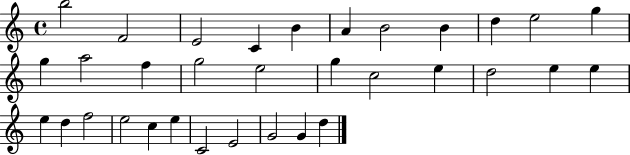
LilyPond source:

{
  \clef treble
  \time 4/4
  \defaultTimeSignature
  \key c \major
  b''2 f'2 | e'2 c'4 b'4 | a'4 b'2 b'4 | d''4 e''2 g''4 | \break g''4 a''2 f''4 | g''2 e''2 | g''4 c''2 e''4 | d''2 e''4 e''4 | \break e''4 d''4 f''2 | e''2 c''4 e''4 | c'2 e'2 | g'2 g'4 d''4 | \break \bar "|."
}